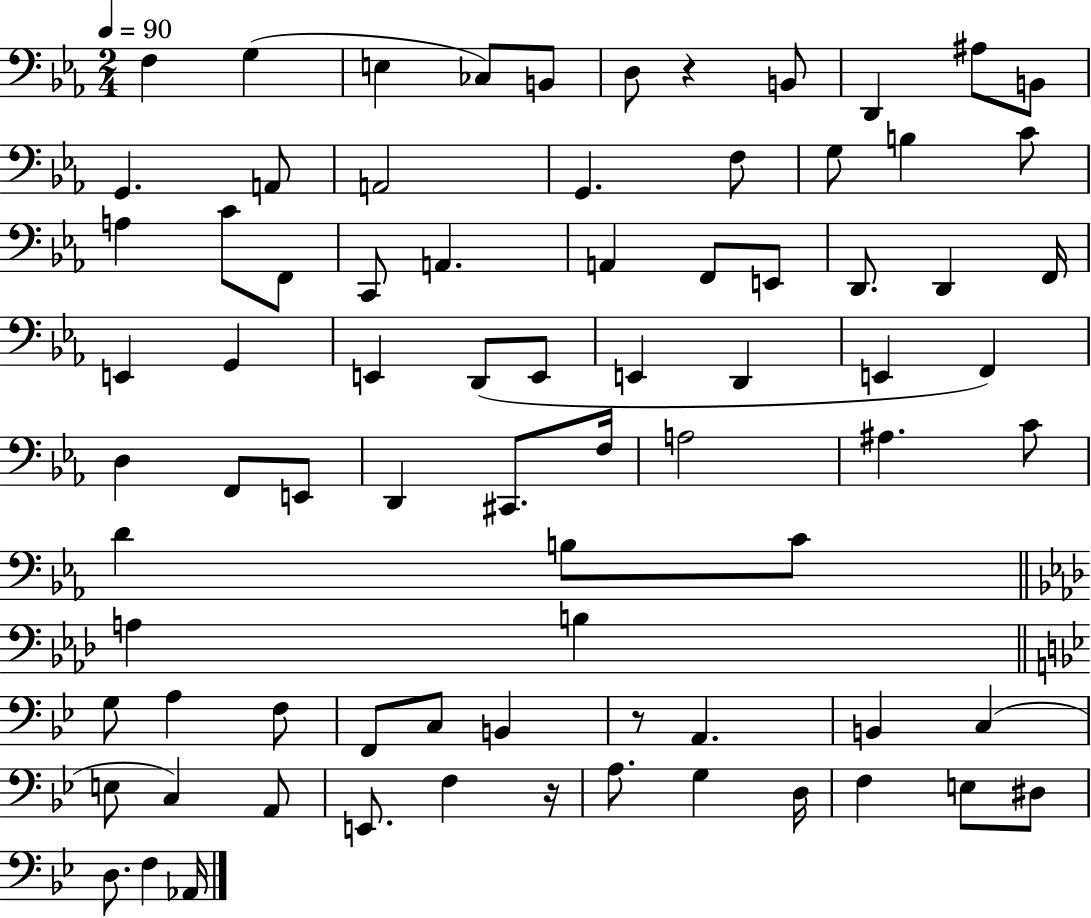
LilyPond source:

{
  \clef bass
  \numericTimeSignature
  \time 2/4
  \key ees \major
  \tempo 4 = 90
  f4 g4( | e4 ces8) b,8 | d8 r4 b,8 | d,4 ais8 b,8 | \break g,4. a,8 | a,2 | g,4. f8 | g8 b4 c'8 | \break a4 c'8 f,8 | c,8 a,4. | a,4 f,8 e,8 | d,8. d,4 f,16 | \break e,4 g,4 | e,4 d,8( e,8 | e,4 d,4 | e,4 f,4) | \break d4 f,8 e,8 | d,4 cis,8. f16 | a2 | ais4. c'8 | \break d'4 b8 c'8 | \bar "||" \break \key f \minor a4 b4 | \bar "||" \break \key bes \major g8 a4 f8 | f,8 c8 b,4 | r8 a,4. | b,4 c4( | \break e8 c4) a,8 | e,8. f4 r16 | a8. g4 d16 | f4 e8 dis8 | \break d8. f4 aes,16 | \bar "|."
}